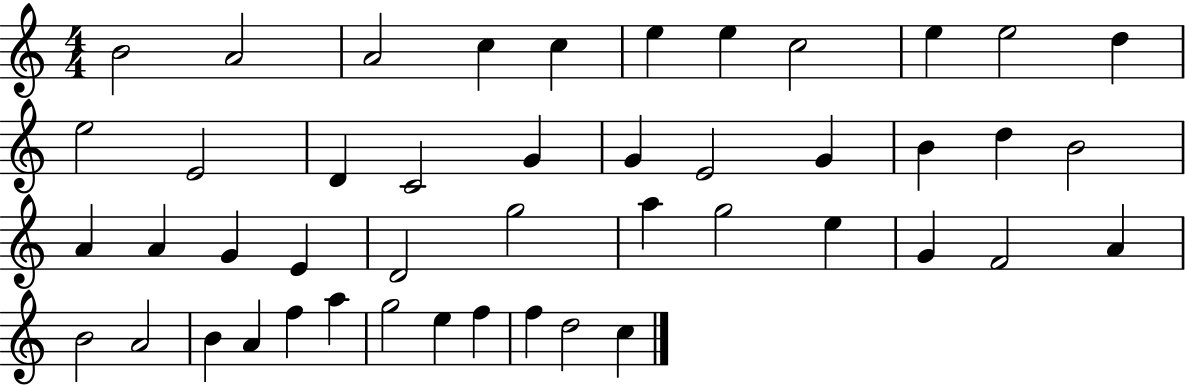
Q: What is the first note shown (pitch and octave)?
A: B4